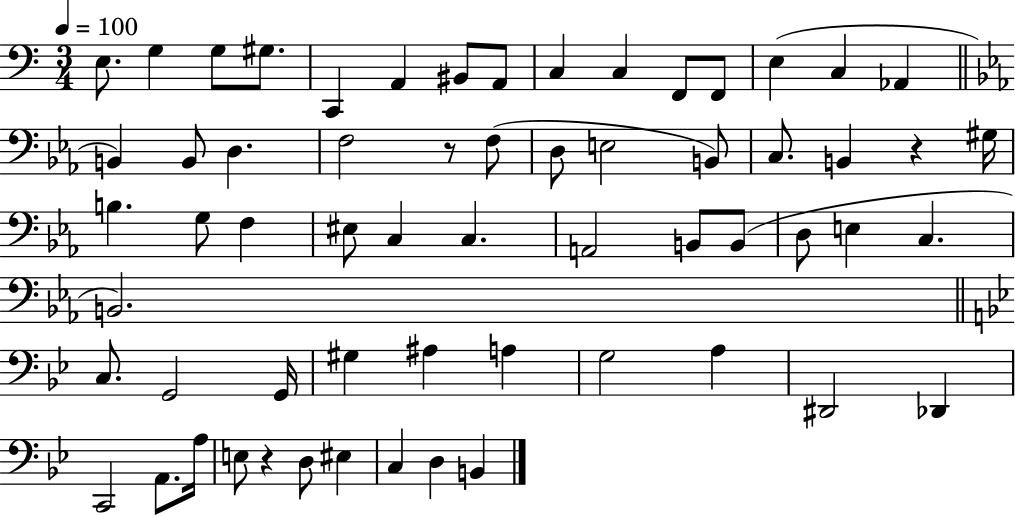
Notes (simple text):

E3/e. G3/q G3/e G#3/e. C2/q A2/q B#2/e A2/e C3/q C3/q F2/e F2/e E3/q C3/q Ab2/q B2/q B2/e D3/q. F3/h R/e F3/e D3/e E3/h B2/e C3/e. B2/q R/q G#3/s B3/q. G3/e F3/q E#3/e C3/q C3/q. A2/h B2/e B2/e D3/e E3/q C3/q. B2/h. C3/e. G2/h G2/s G#3/q A#3/q A3/q G3/h A3/q D#2/h Db2/q C2/h A2/e. A3/s E3/e R/q D3/e E#3/q C3/q D3/q B2/q